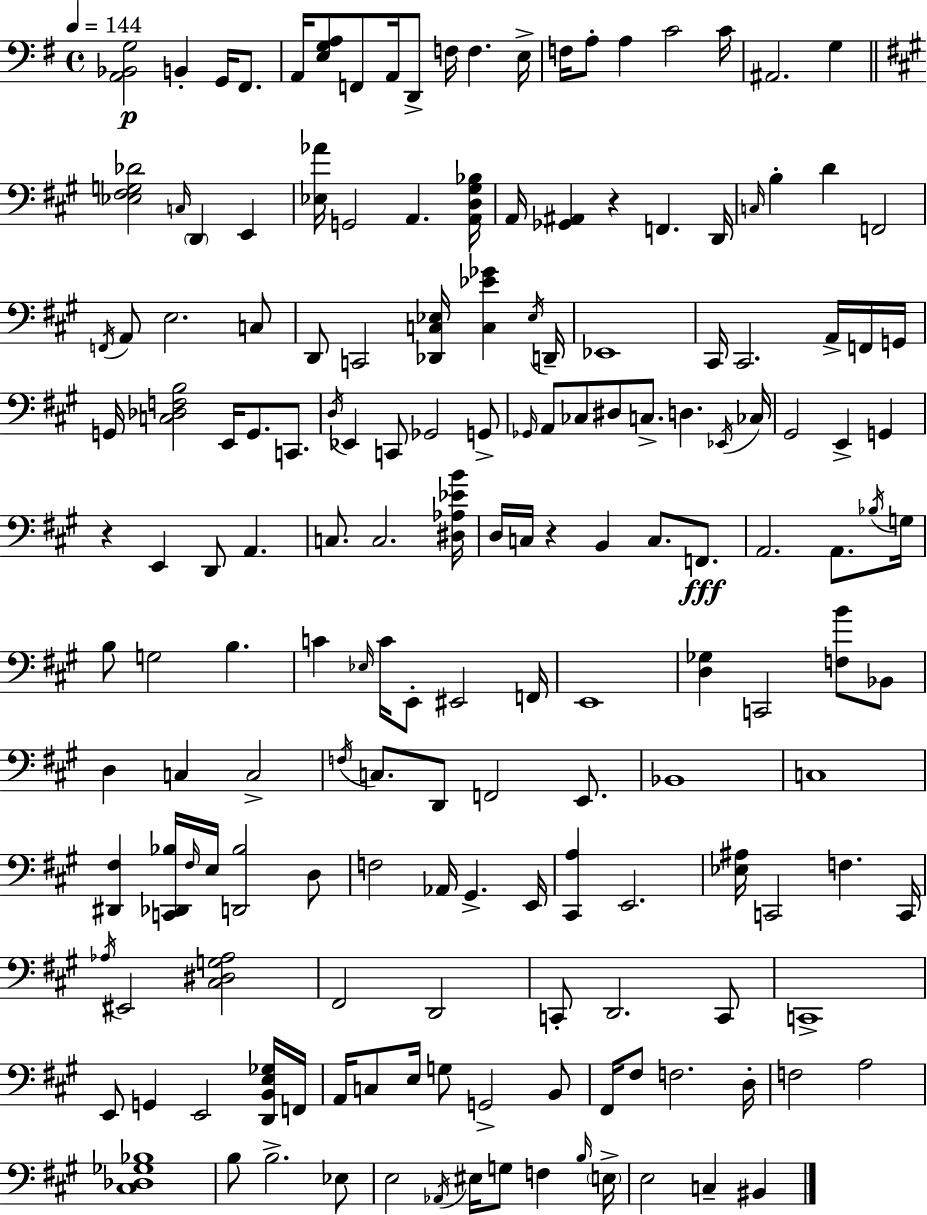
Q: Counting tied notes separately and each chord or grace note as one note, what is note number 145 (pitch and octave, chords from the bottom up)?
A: G3